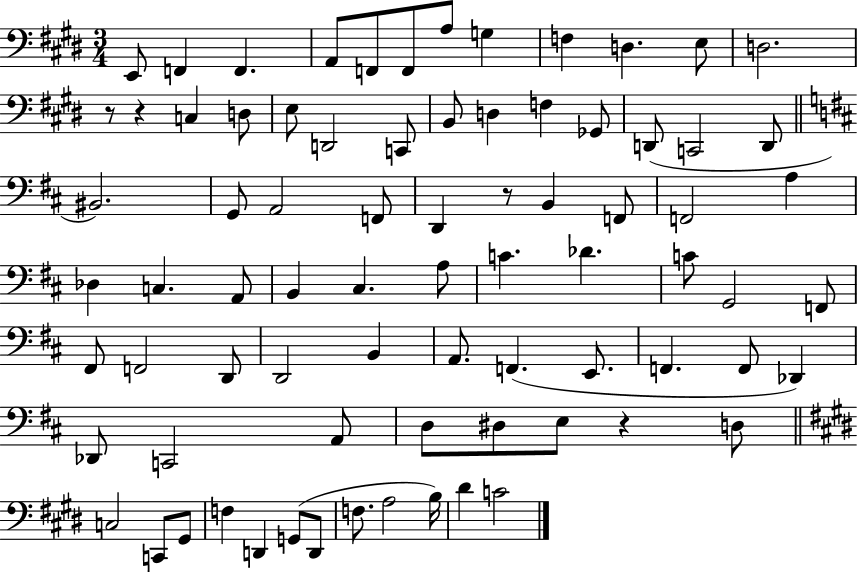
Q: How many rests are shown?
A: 4